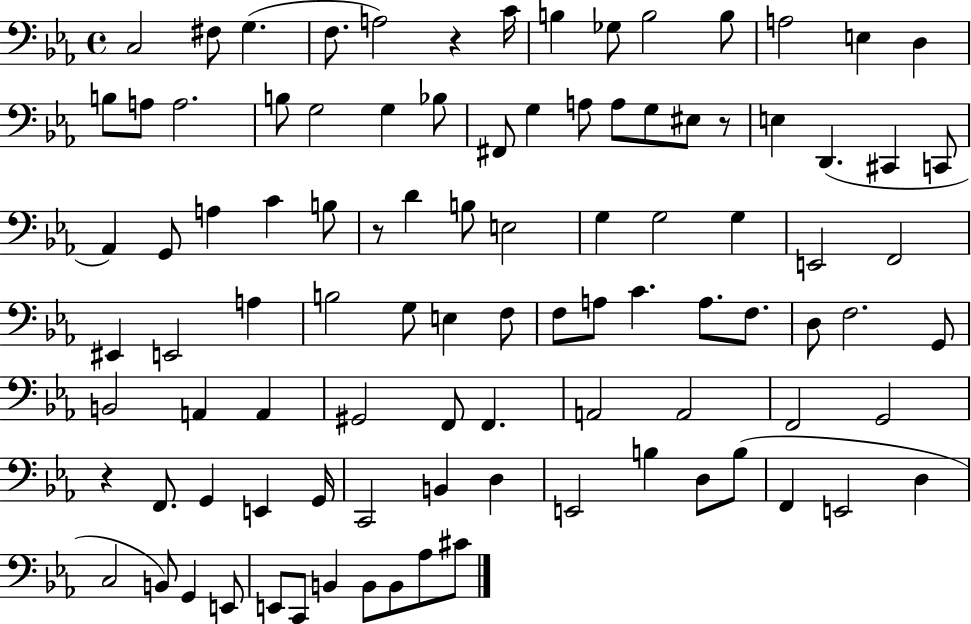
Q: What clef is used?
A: bass